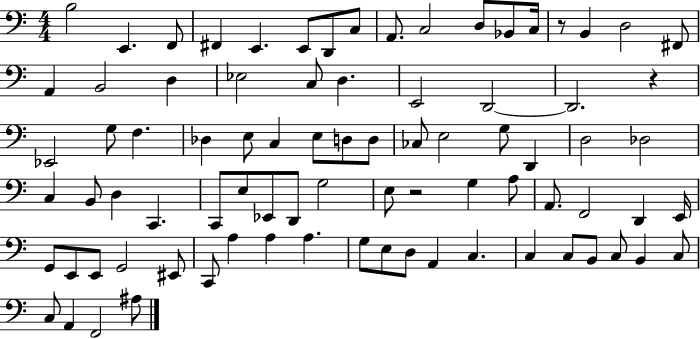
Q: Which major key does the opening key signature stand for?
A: C major